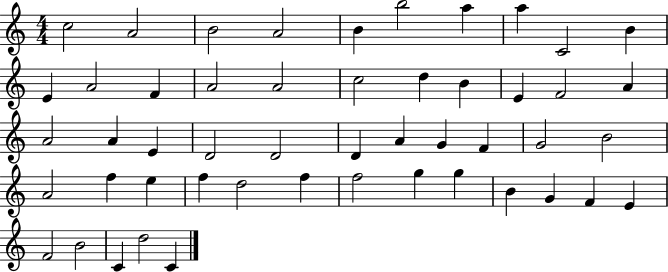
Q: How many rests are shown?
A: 0